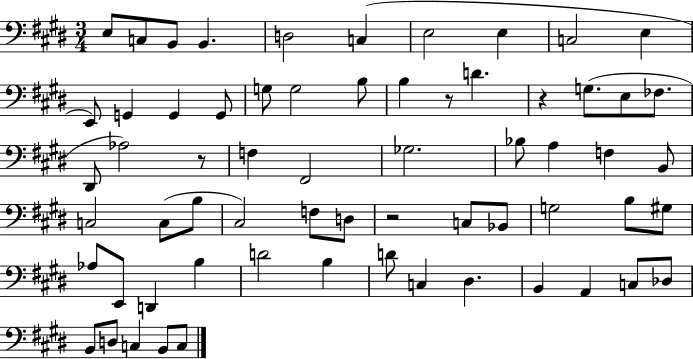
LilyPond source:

{
  \clef bass
  \numericTimeSignature
  \time 3/4
  \key e \major
  e8 c8 b,8 b,4. | d2 c4( | e2 e4 | c2 e4 | \break e,8) g,4 g,4 g,8 | g8 g2 b8 | b4 r8 d'4. | r4 g8.( e8 fes8. | \break dis,8 aes2) r8 | f4 fis,2 | ges2. | bes8 a4 f4 b,8 | \break c2 c8( b8 | cis2) f8 d8 | r2 c8 bes,8 | g2 b8 gis8 | \break aes8 e,8 d,4 b4 | d'2 b4 | d'8 c4 dis4. | b,4 a,4 c8 des8 | \break b,8 d8 c4 b,8 c8 | \bar "|."
}